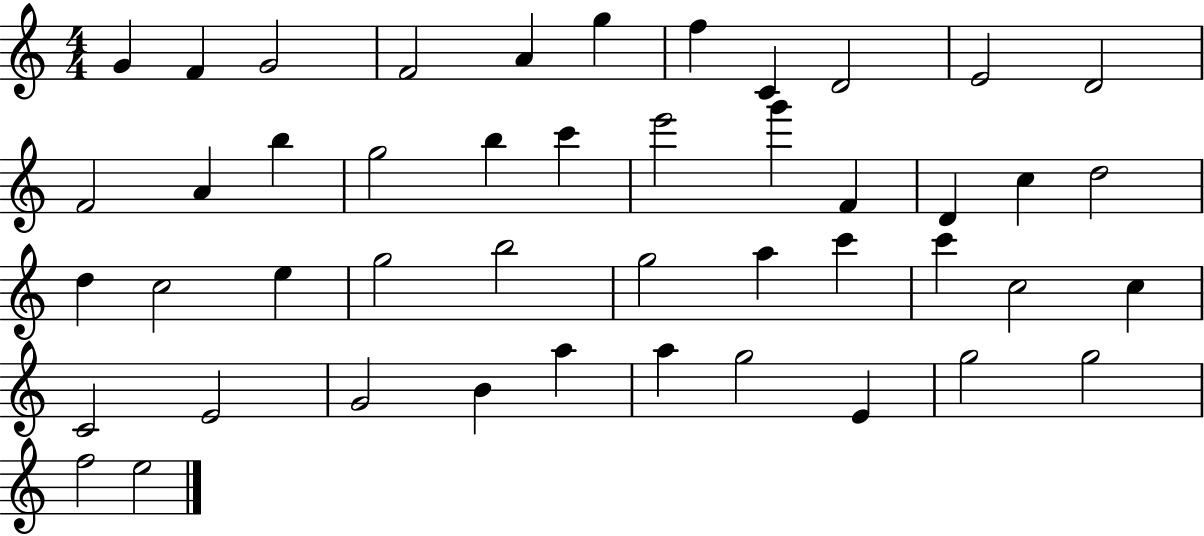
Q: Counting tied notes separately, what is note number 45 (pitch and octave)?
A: F5